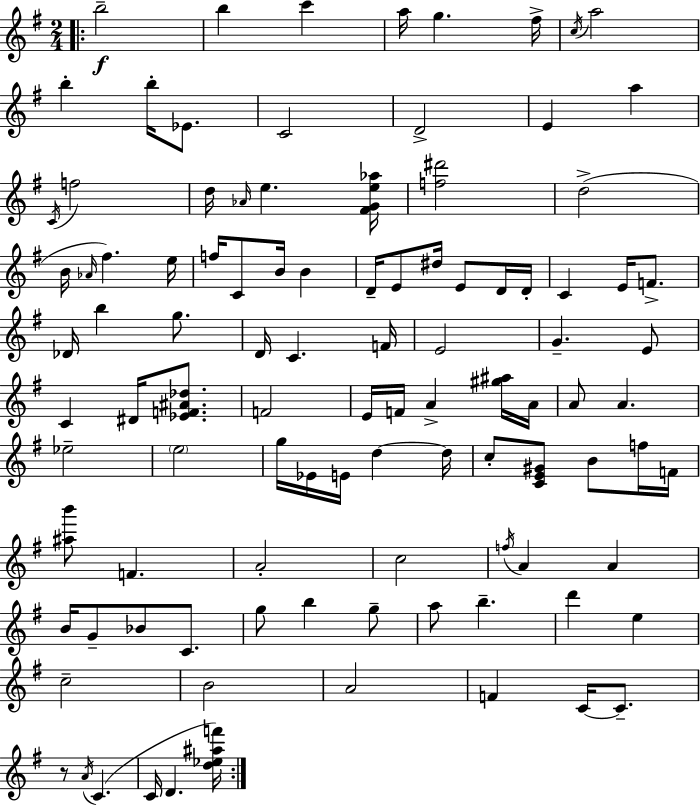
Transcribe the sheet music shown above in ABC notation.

X:1
T:
M:2/4
L:1/8
K:Em
|: !f!!tenuto!b4 | b2 c'2 | a/2 g3 !accent!f/2 | {/c/2} a4 |
.b2 .b/2 _E3/2 | C4 | !accent!D4 | E2 a2 |
{/C/2} =f4 | d/2 {_A/2} e3 [FGe_a]/2 | [=f^d']4 | (!accent!d4 |
B/2 {_A/2} f3) e/2 | =f/2 C B/2 B2 | !tenuto!D/2 E ^d/2 E =D/2 .=D/2 | C2 E/2 !accent!=F3/2 |
_D/2 b2 g3/2 | D/2 C3 =F/2 | E4 | !tenuto!G3 E |
C2 ^D/2 [_E=F^A_d]3/2 | =F4 | E/2 =F/2 !accent!A2 [^g^a]/2 =A/2 | A A3 |
!tenuto!_e4 | e4 | g/2 _E/2 =E/2 d2- d/2 | .c [CE^G] B =f/2 =F/2 |
[^ab'] =F3 | .A4 | c4 | {/=f/2} A2 A2 |
B/2 !tenuto!G _B C3/2 | g b2 !tenuto!g | a !tenuto!b3 | d'2 e2 |
!tenuto!c4 | B4 | A4 | =F2 C/2- !tenuto!C3/2 |
z {/A/2} (C3 | C/2 D3 [d_e^a=f']/2) :|